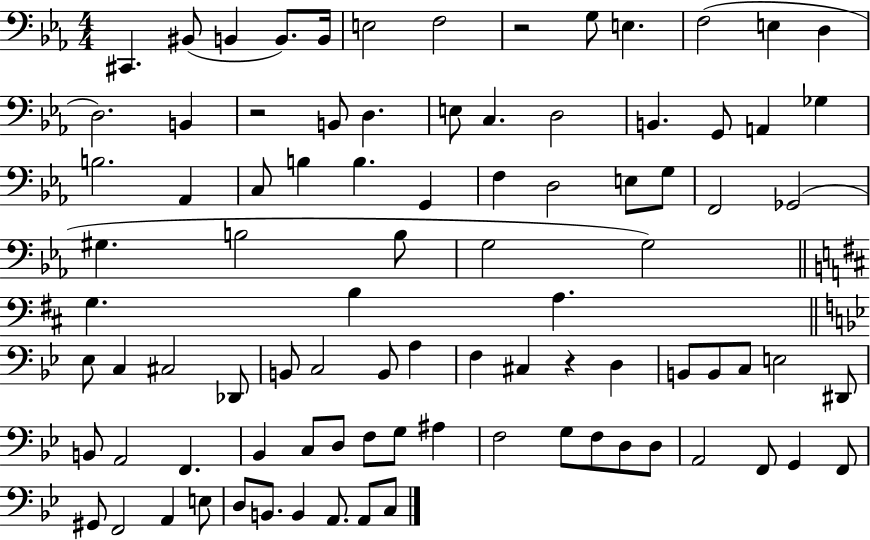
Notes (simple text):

C#2/q. B#2/e B2/q B2/e. B2/s E3/h F3/h R/h G3/e E3/q. F3/h E3/q D3/q D3/h. B2/q R/h B2/e D3/q. E3/e C3/q. D3/h B2/q. G2/e A2/q Gb3/q B3/h. Ab2/q C3/e B3/q B3/q. G2/q F3/q D3/h E3/e G3/e F2/h Gb2/h G#3/q. B3/h B3/e G3/h G3/h G3/q. B3/q A3/q. Eb3/e C3/q C#3/h Db2/e B2/e C3/h B2/e A3/q F3/q C#3/q R/q D3/q B2/e B2/e C3/e E3/h D#2/e B2/e A2/h F2/q. Bb2/q C3/e D3/e F3/e G3/e A#3/q F3/h G3/e F3/e D3/e D3/e A2/h F2/e G2/q F2/e G#2/e F2/h A2/q E3/e D3/e B2/e. B2/q A2/e. A2/e C3/e